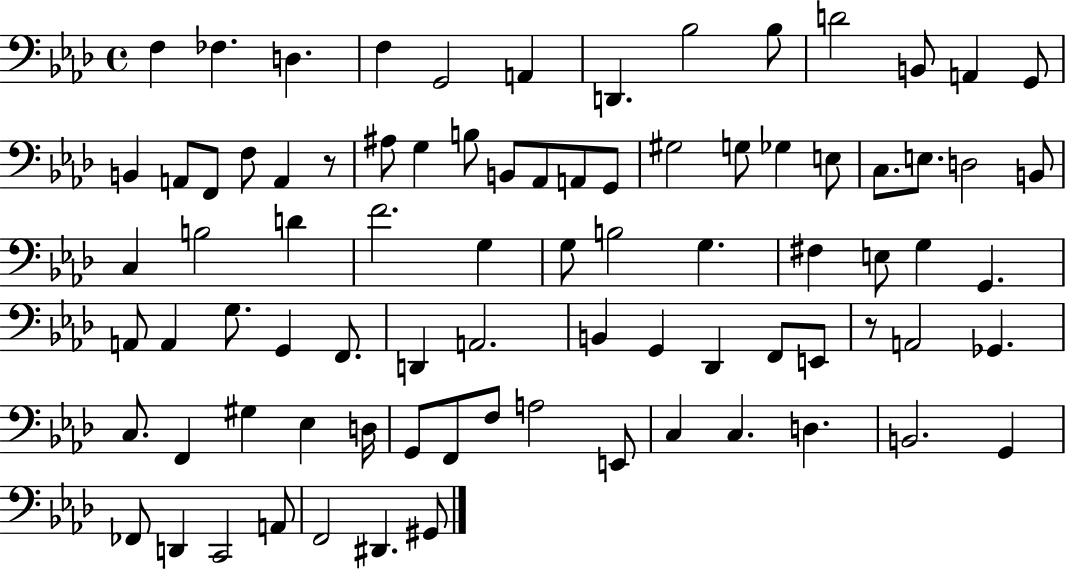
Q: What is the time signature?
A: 4/4